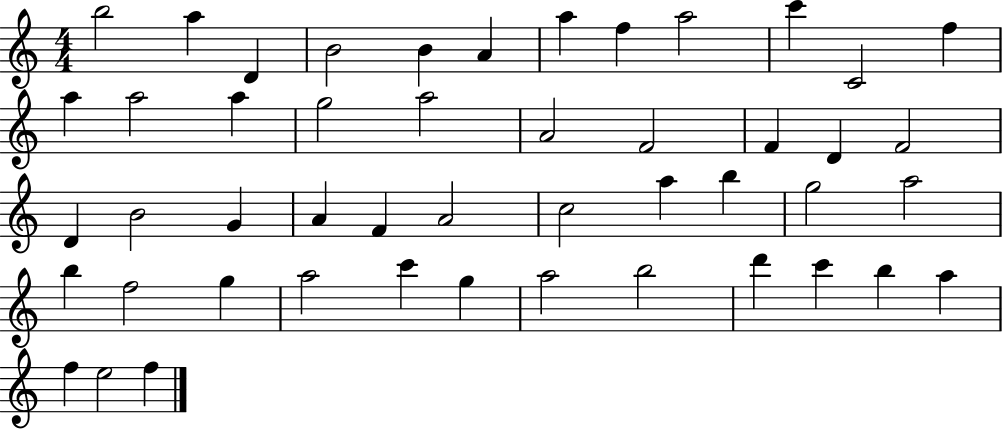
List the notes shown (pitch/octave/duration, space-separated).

B5/h A5/q D4/q B4/h B4/q A4/q A5/q F5/q A5/h C6/q C4/h F5/q A5/q A5/h A5/q G5/h A5/h A4/h F4/h F4/q D4/q F4/h D4/q B4/h G4/q A4/q F4/q A4/h C5/h A5/q B5/q G5/h A5/h B5/q F5/h G5/q A5/h C6/q G5/q A5/h B5/h D6/q C6/q B5/q A5/q F5/q E5/h F5/q